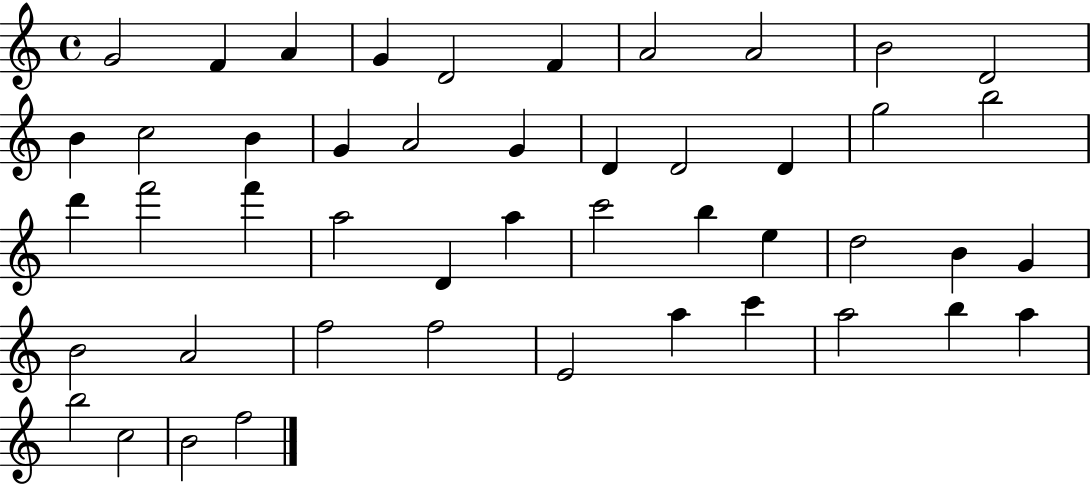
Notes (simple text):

G4/h F4/q A4/q G4/q D4/h F4/q A4/h A4/h B4/h D4/h B4/q C5/h B4/q G4/q A4/h G4/q D4/q D4/h D4/q G5/h B5/h D6/q F6/h F6/q A5/h D4/q A5/q C6/h B5/q E5/q D5/h B4/q G4/q B4/h A4/h F5/h F5/h E4/h A5/q C6/q A5/h B5/q A5/q B5/h C5/h B4/h F5/h